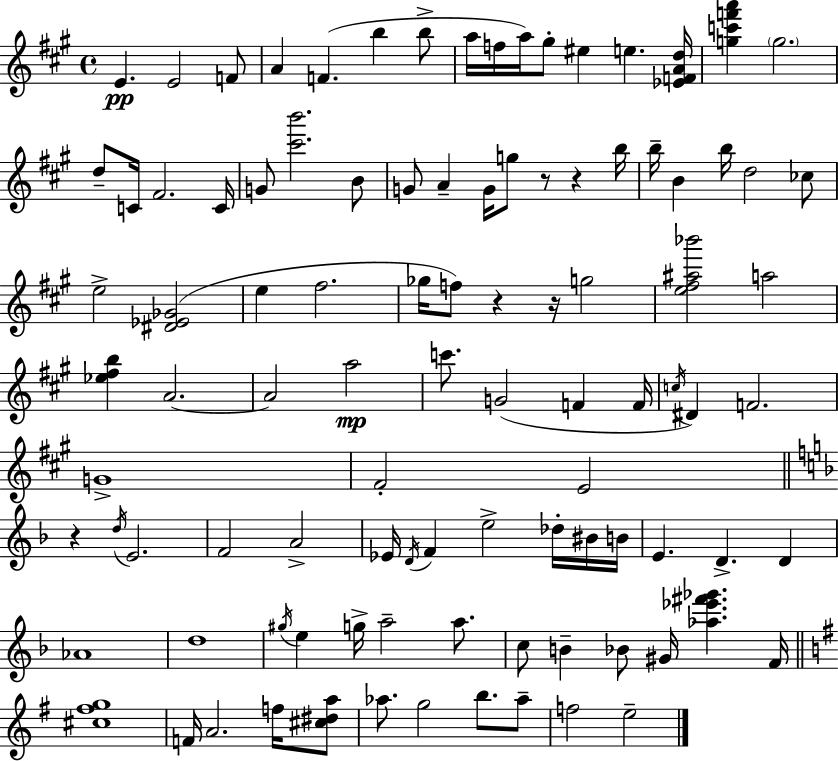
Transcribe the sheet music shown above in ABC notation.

X:1
T:
M:C
L:1/8
K:A
!pp!E3 E4 =F | A2 (=F3 b2 !accent!b | a/2 =f/2 a/2) .g ^e2 =e3 [_E=FAd]/2 | [=g=c'=f'a']2 =g6 |
!tenuto!d =C/2 F6 =C/2 | =G [c'b']6 B | =G !tenuto!A2 =G/2 =g z z2 b/2 | !tenuto!b/2 B2 b/2 d4 _c |
!accent!e4 ([^D_E_G]4 | e2 f6 | _g/2 =f) z2 z/2 =g4 | [ef^a_b']4 =a4 |
[_efb]2 A6- | A4 !mp!a4 | =c'3/2 (=G4 =F2 =F/2 | {/=c/2} ^D2) =F6 |
!accent!=G8 | .F4 E4 ||
K:Dm
z2 {/d/2} E6 | F4 !accent!A4 | _E/2 {/D/2} F2 !accent!=e4 ._d/2 ^B/2 =B/2 | E3 !accent!D3 D2 |
_A8 | d8 | {/^g/2} e2 !accent!=g/2 !tenuto!a4 a3/2 | c !tenuto!=B2 _B ^G/2 [_a_e'^f'_g']3 =F/2 ||
K:Em
[^cfg]8 | =F/2 A6 =f/2 [^c^da] | _a3/2 g4 b3/2 !tenuto!_a | =f4 !tenuto!e4 |]